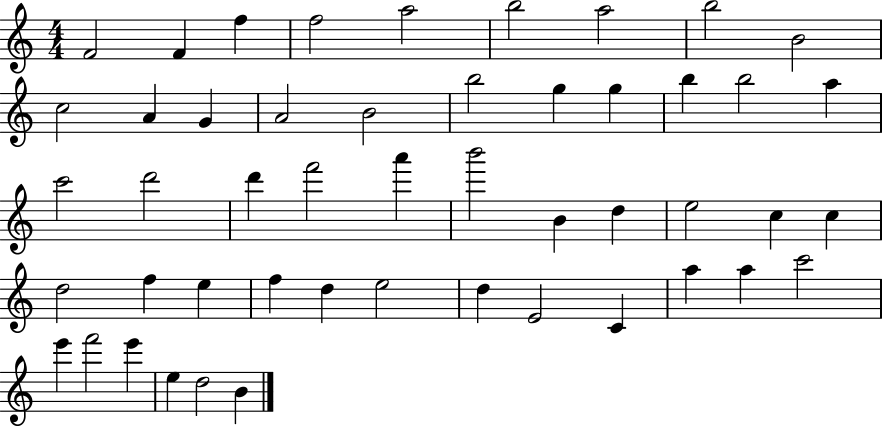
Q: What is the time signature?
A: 4/4